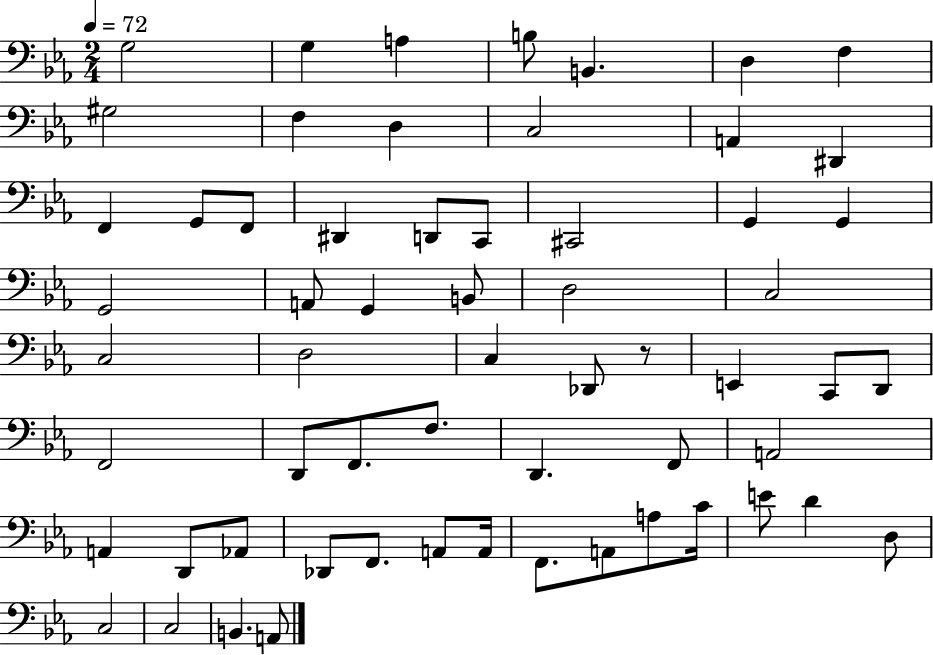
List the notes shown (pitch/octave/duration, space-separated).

G3/h G3/q A3/q B3/e B2/q. D3/q F3/q G#3/h F3/q D3/q C3/h A2/q D#2/q F2/q G2/e F2/e D#2/q D2/e C2/e C#2/h G2/q G2/q G2/h A2/e G2/q B2/e D3/h C3/h C3/h D3/h C3/q Db2/e R/e E2/q C2/e D2/e F2/h D2/e F2/e. F3/e. D2/q. F2/e A2/h A2/q D2/e Ab2/e Db2/e F2/e. A2/e A2/s F2/e. A2/e A3/e C4/s E4/e D4/q D3/e C3/h C3/h B2/q. A2/e